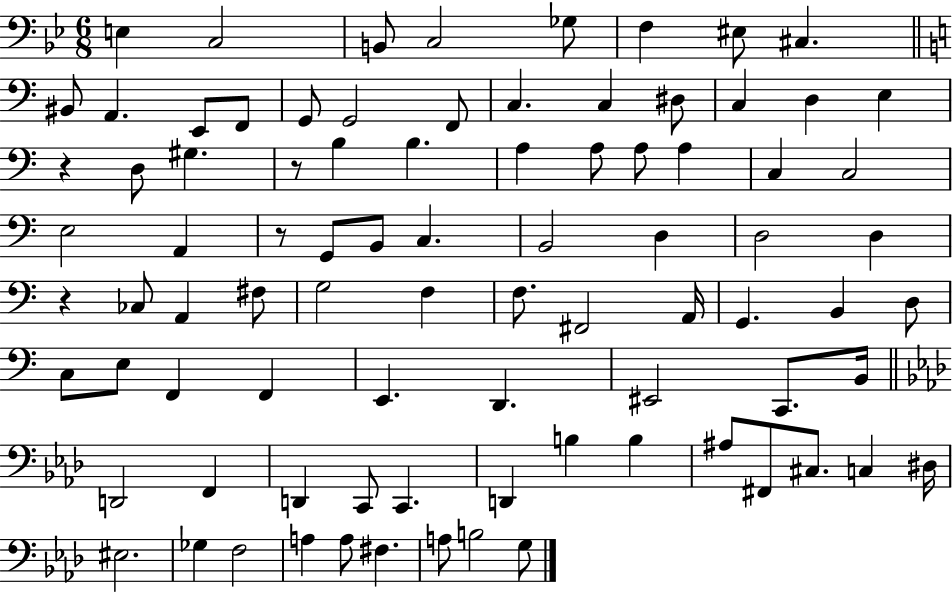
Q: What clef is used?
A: bass